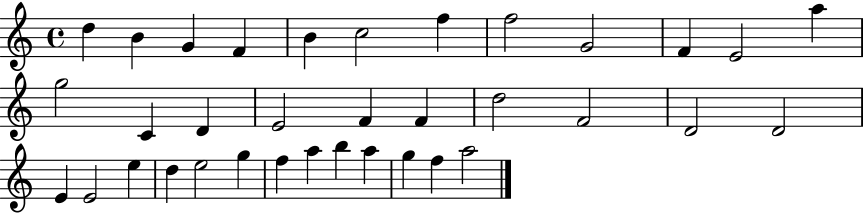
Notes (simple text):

D5/q B4/q G4/q F4/q B4/q C5/h F5/q F5/h G4/h F4/q E4/h A5/q G5/h C4/q D4/q E4/h F4/q F4/q D5/h F4/h D4/h D4/h E4/q E4/h E5/q D5/q E5/h G5/q F5/q A5/q B5/q A5/q G5/q F5/q A5/h